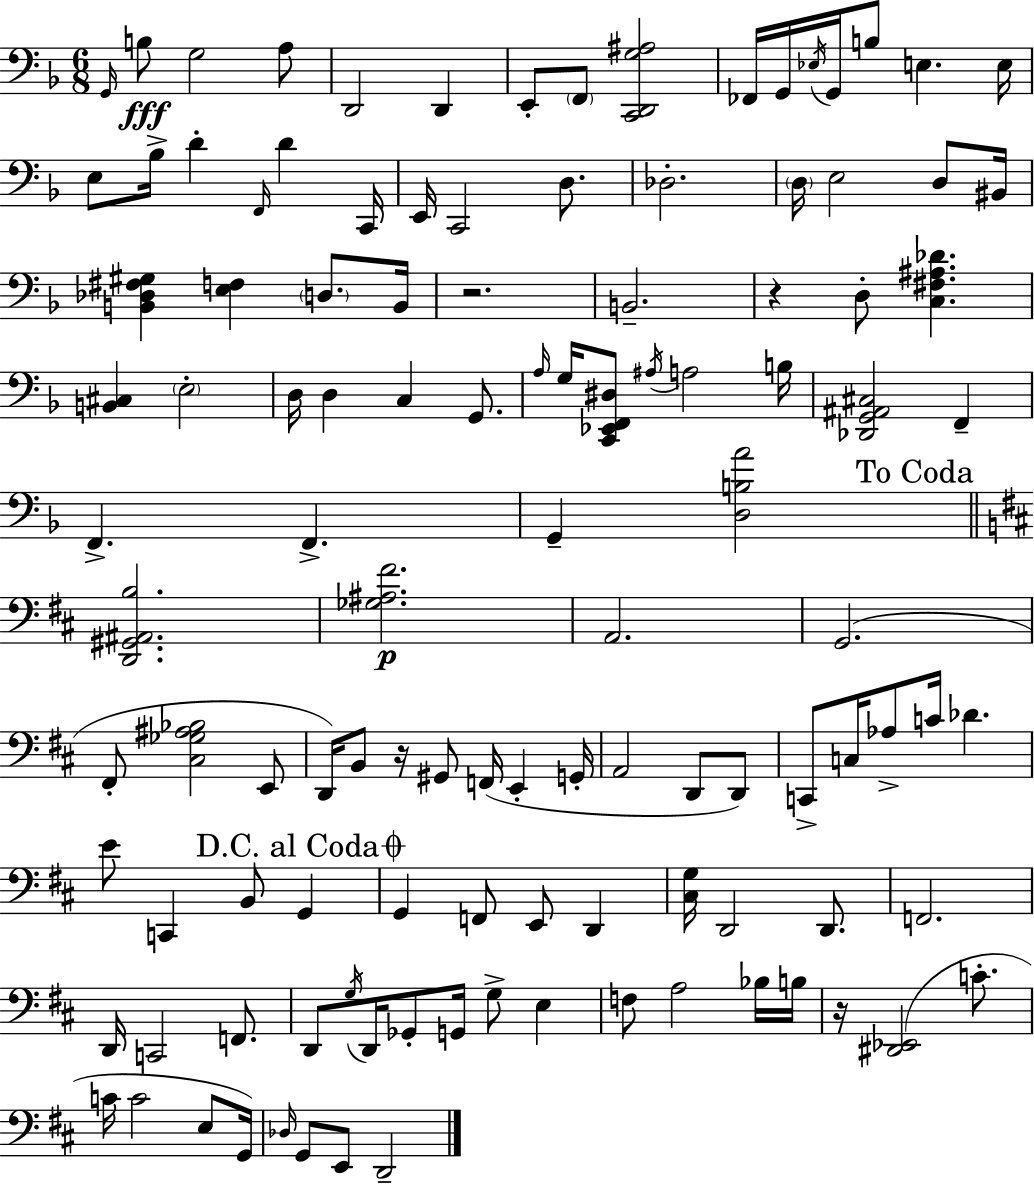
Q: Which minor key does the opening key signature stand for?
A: D minor